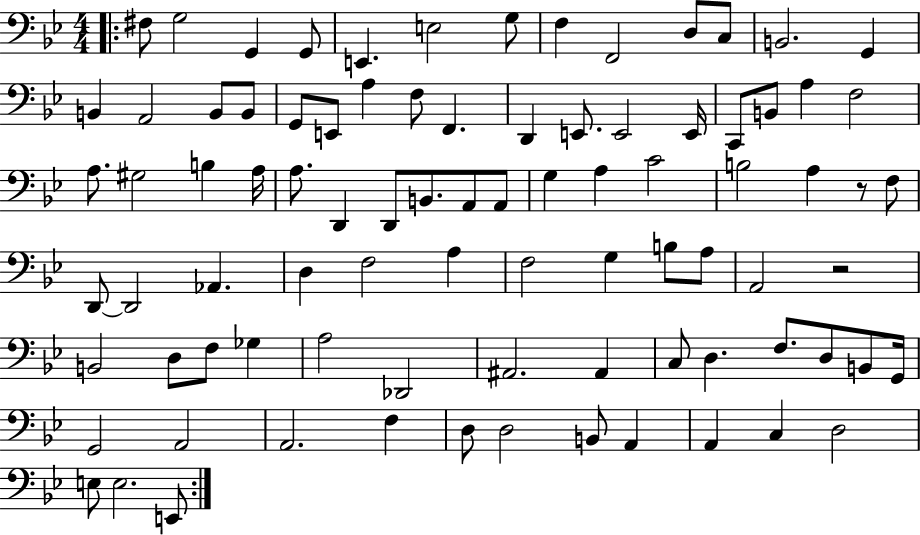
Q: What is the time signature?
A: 4/4